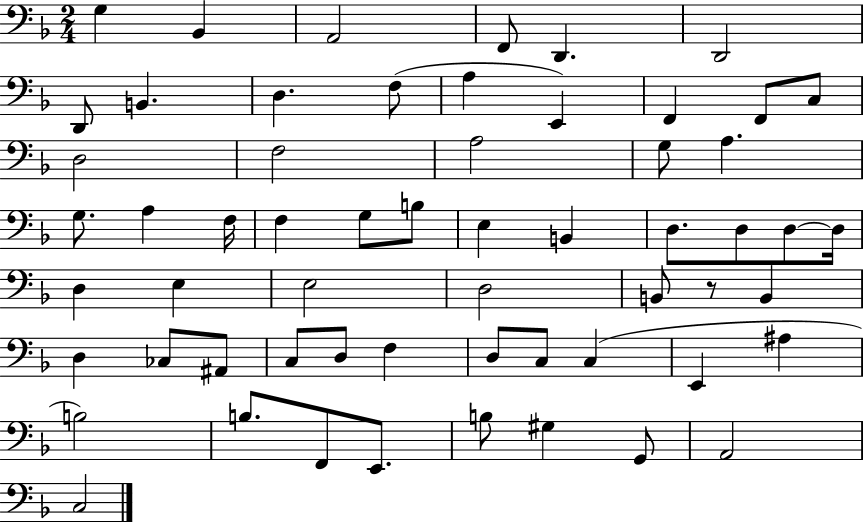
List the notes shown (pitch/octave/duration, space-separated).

G3/q Bb2/q A2/h F2/e D2/q. D2/h D2/e B2/q. D3/q. F3/e A3/q E2/q F2/q F2/e C3/e D3/h F3/h A3/h G3/e A3/q. G3/e. A3/q F3/s F3/q G3/e B3/e E3/q B2/q D3/e. D3/e D3/e D3/s D3/q E3/q E3/h D3/h B2/e R/e B2/q D3/q Cb3/e A#2/e C3/e D3/e F3/q D3/e C3/e C3/q E2/q A#3/q B3/h B3/e. F2/e E2/e. B3/e G#3/q G2/e A2/h C3/h